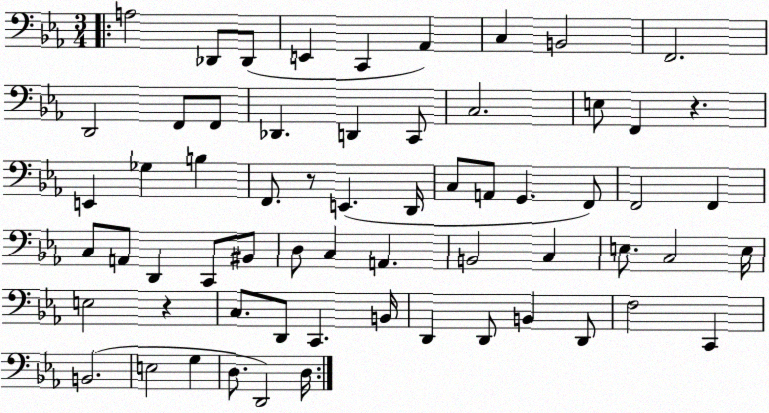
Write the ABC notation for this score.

X:1
T:
M:3/4
L:1/8
K:Eb clef=bass
|: =A,4 _D,, (_D,, | =E,,2 C,,2 A,,2) | C,2 =B,,4 | F,,6 |
D,,4 F,, F,, | _D,,3 =D,,2 C,, | C,6 | =E, F,,2 z3 |
=E,,2 _G,2 =B,2 | F,,3/2 z (=E,,3 D,,/2 | C, =A,, G,,3 F,,) | F,,4 F,,2 |
C, =A,, D,,2 C,, ^B,, | D, C,2 =A,,3 | =B,,4 C,2 | =E,3/2 C,4 =E,/2 |
=E,4 z2 | C,3/2 D,, C,,3 =B,,/2 | D,,2 D,, =B,,2 D,, | F,4 C,,2 |
(=B,,6 | =E,4 G,2 | D,3/2 D,,4) D,/2 :|